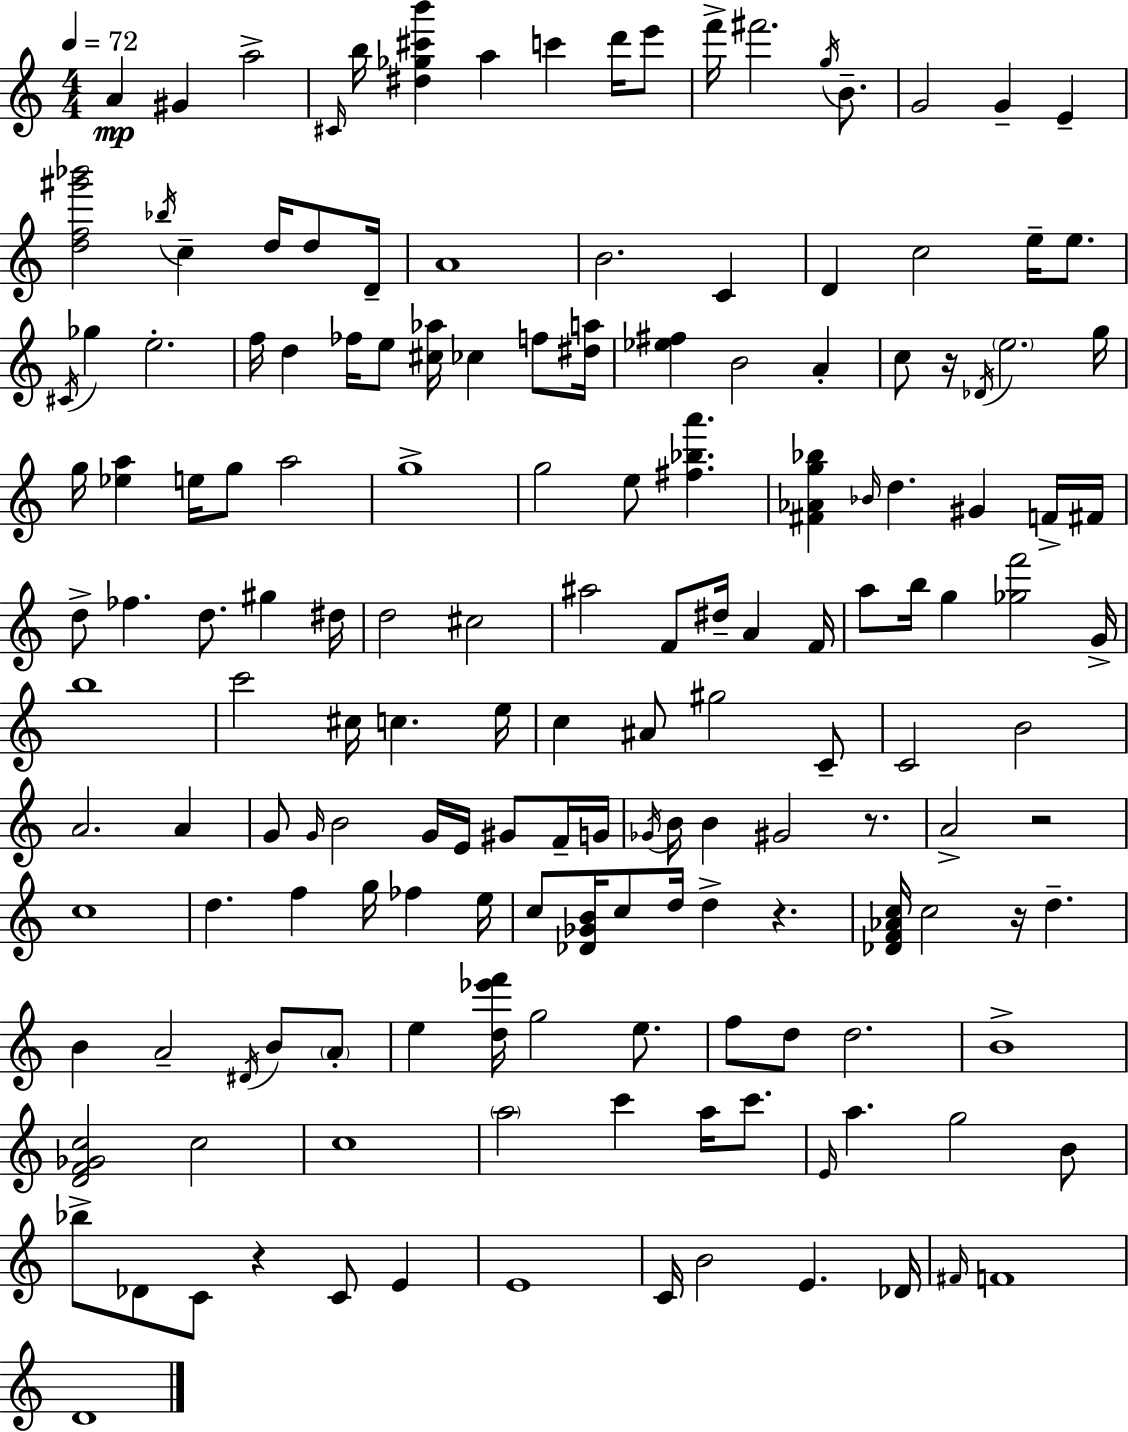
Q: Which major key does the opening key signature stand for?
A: C major